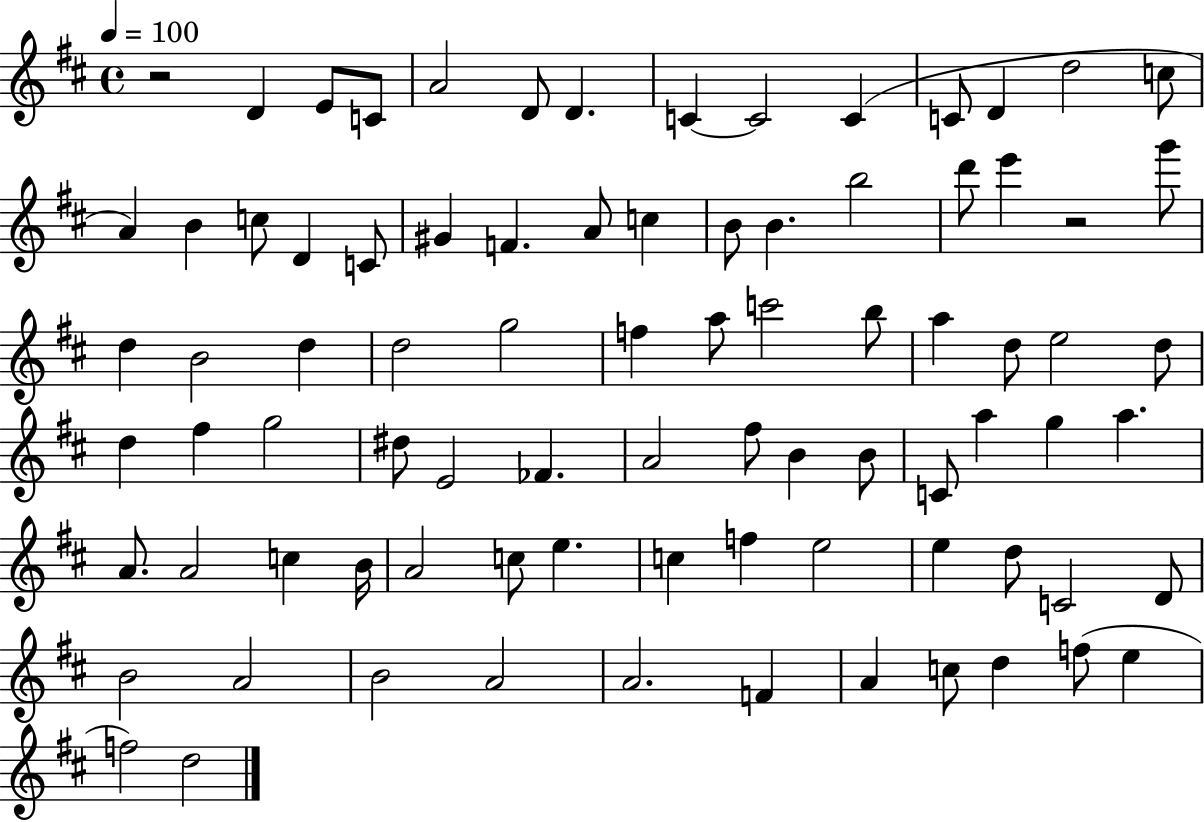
{
  \clef treble
  \time 4/4
  \defaultTimeSignature
  \key d \major
  \tempo 4 = 100
  r2 d'4 e'8 c'8 | a'2 d'8 d'4. | c'4~ c'2 c'4( | c'8 d'4 d''2 c''8 | \break a'4) b'4 c''8 d'4 c'8 | gis'4 f'4. a'8 c''4 | b'8 b'4. b''2 | d'''8 e'''4 r2 g'''8 | \break d''4 b'2 d''4 | d''2 g''2 | f''4 a''8 c'''2 b''8 | a''4 d''8 e''2 d''8 | \break d''4 fis''4 g''2 | dis''8 e'2 fes'4. | a'2 fis''8 b'4 b'8 | c'8 a''4 g''4 a''4. | \break a'8. a'2 c''4 b'16 | a'2 c''8 e''4. | c''4 f''4 e''2 | e''4 d''8 c'2 d'8 | \break b'2 a'2 | b'2 a'2 | a'2. f'4 | a'4 c''8 d''4 f''8( e''4 | \break f''2) d''2 | \bar "|."
}